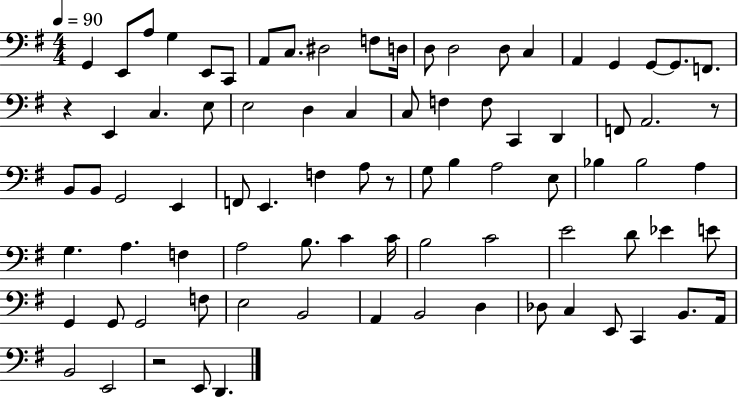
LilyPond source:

{
  \clef bass
  \numericTimeSignature
  \time 4/4
  \key g \major
  \tempo 4 = 90
  g,4 e,8 a8 g4 e,8 c,8 | a,8 c8. dis2 f8 d16 | d8 d2 d8 c4 | a,4 g,4 g,8~ g,8. f,8. | \break r4 e,4 c4. e8 | e2 d4 c4 | c8 f4 f8 c,4 d,4 | f,8 a,2. r8 | \break b,8 b,8 g,2 e,4 | f,8 e,4. f4 a8 r8 | g8 b4 a2 e8 | bes4 bes2 a4 | \break g4. a4. f4 | a2 b8. c'4 c'16 | b2 c'2 | e'2 d'8 ees'4 e'8 | \break g,4 g,8 g,2 f8 | e2 b,2 | a,4 b,2 d4 | des8 c4 e,8 c,4 b,8. a,16 | \break b,2 e,2 | r2 e,8 d,4. | \bar "|."
}